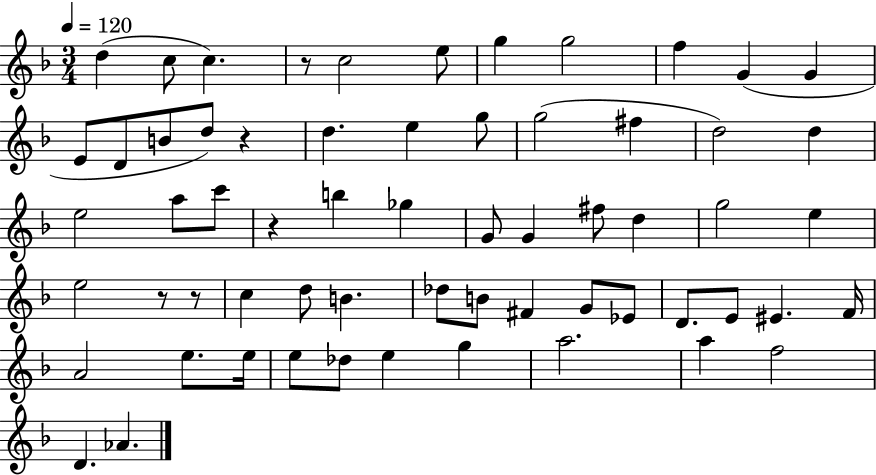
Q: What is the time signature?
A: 3/4